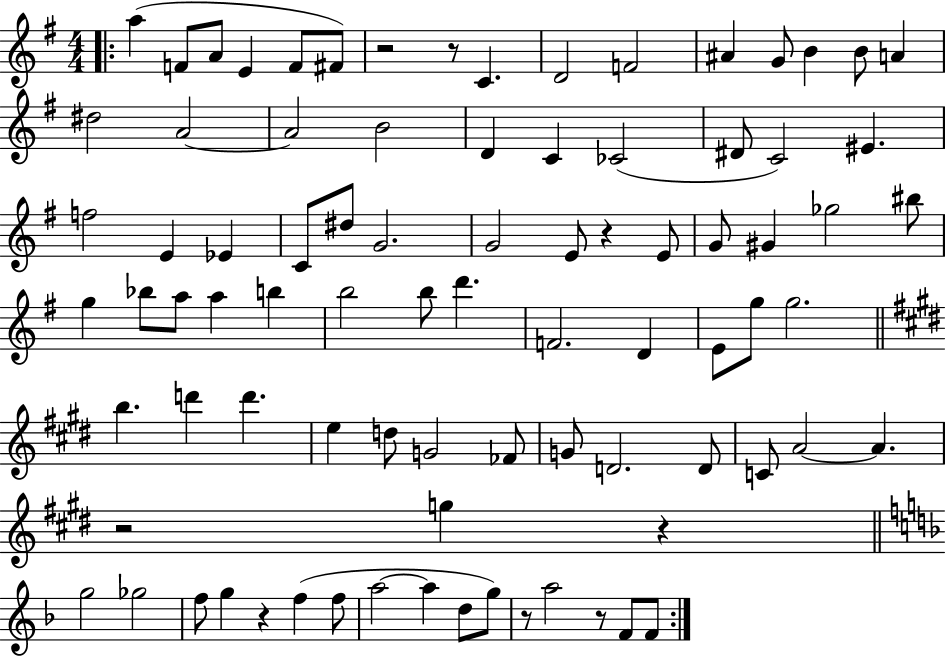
A5/q F4/e A4/e E4/q F4/e F#4/e R/h R/e C4/q. D4/h F4/h A#4/q G4/e B4/q B4/e A4/q D#5/h A4/h A4/h B4/h D4/q C4/q Cb4/h D#4/e C4/h E#4/q. F5/h E4/q Eb4/q C4/e D#5/e G4/h. G4/h E4/e R/q E4/e G4/e G#4/q Gb5/h B#5/e G5/q Bb5/e A5/e A5/q B5/q B5/h B5/e D6/q. F4/h. D4/q E4/e G5/e G5/h. B5/q. D6/q D6/q. E5/q D5/e G4/h Fb4/e G4/e D4/h. D4/e C4/e A4/h A4/q. R/h G5/q R/q G5/h Gb5/h F5/e G5/q R/q F5/q F5/e A5/h A5/q D5/e G5/e R/e A5/h R/e F4/e F4/e